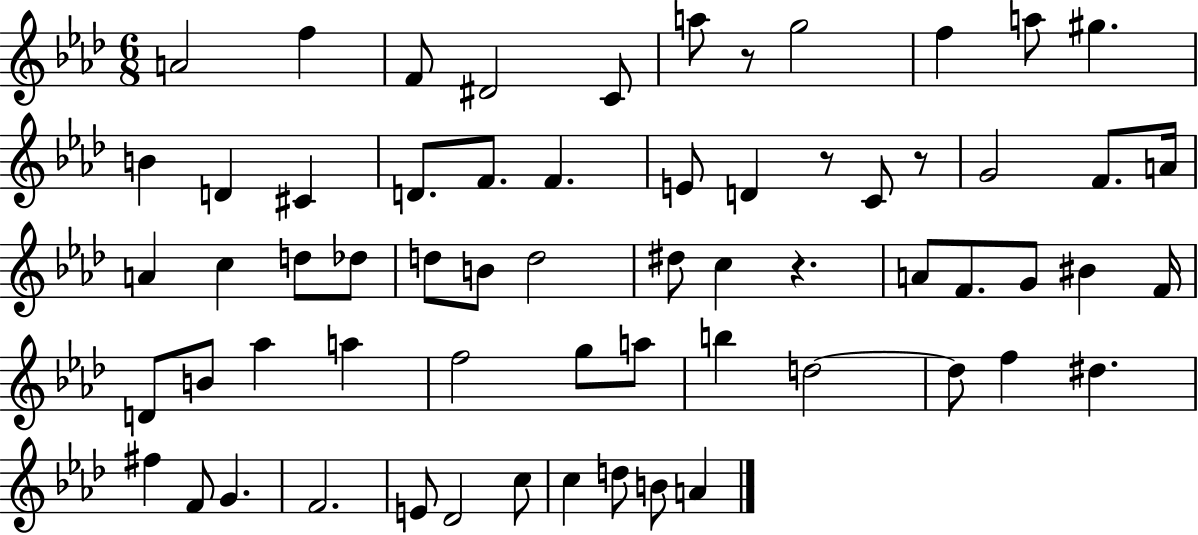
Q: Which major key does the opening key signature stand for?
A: Ab major